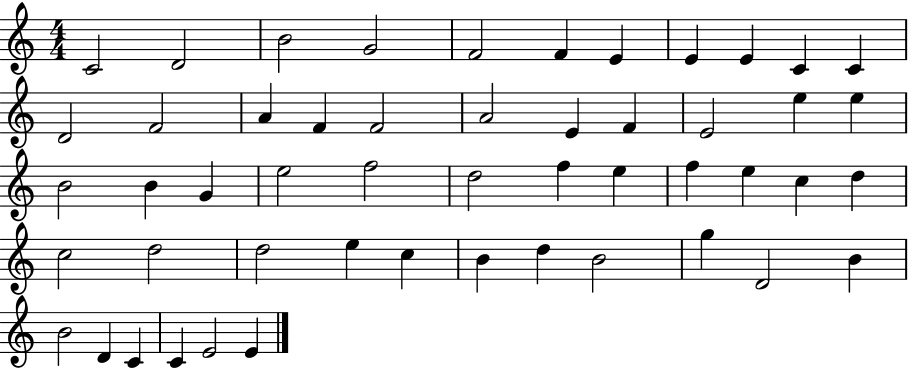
{
  \clef treble
  \numericTimeSignature
  \time 4/4
  \key c \major
  c'2 d'2 | b'2 g'2 | f'2 f'4 e'4 | e'4 e'4 c'4 c'4 | \break d'2 f'2 | a'4 f'4 f'2 | a'2 e'4 f'4 | e'2 e''4 e''4 | \break b'2 b'4 g'4 | e''2 f''2 | d''2 f''4 e''4 | f''4 e''4 c''4 d''4 | \break c''2 d''2 | d''2 e''4 c''4 | b'4 d''4 b'2 | g''4 d'2 b'4 | \break b'2 d'4 c'4 | c'4 e'2 e'4 | \bar "|."
}